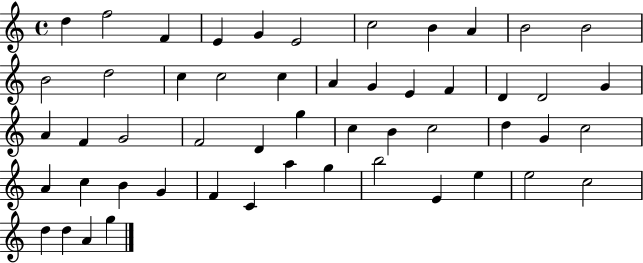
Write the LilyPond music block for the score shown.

{
  \clef treble
  \time 4/4
  \defaultTimeSignature
  \key c \major
  d''4 f''2 f'4 | e'4 g'4 e'2 | c''2 b'4 a'4 | b'2 b'2 | \break b'2 d''2 | c''4 c''2 c''4 | a'4 g'4 e'4 f'4 | d'4 d'2 g'4 | \break a'4 f'4 g'2 | f'2 d'4 g''4 | c''4 b'4 c''2 | d''4 g'4 c''2 | \break a'4 c''4 b'4 g'4 | f'4 c'4 a''4 g''4 | b''2 e'4 e''4 | e''2 c''2 | \break d''4 d''4 a'4 g''4 | \bar "|."
}